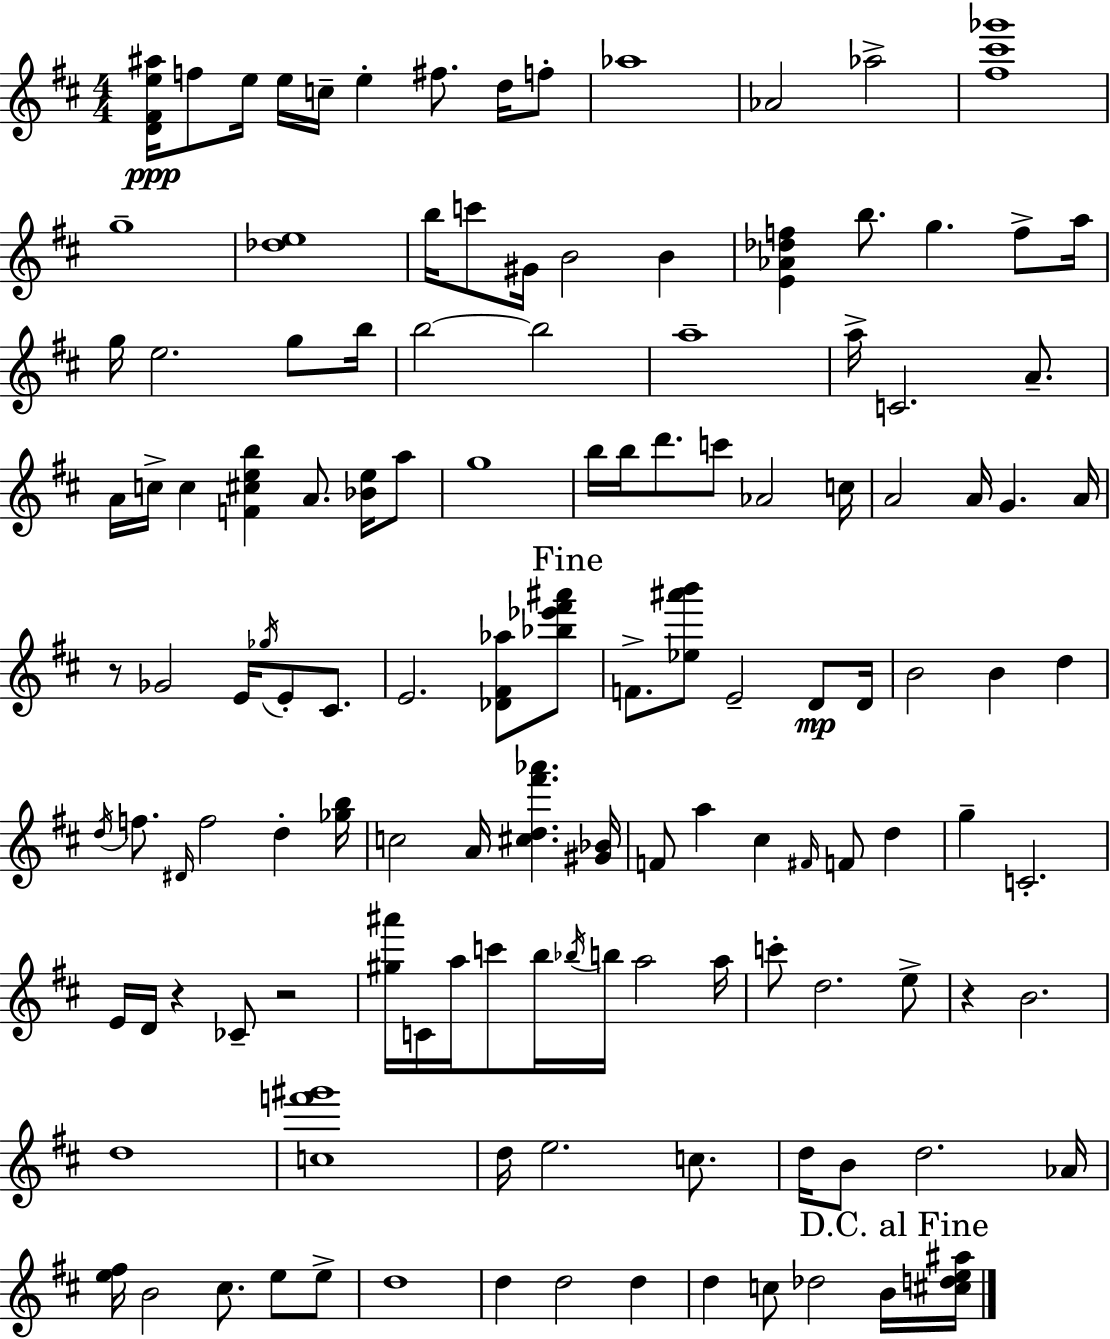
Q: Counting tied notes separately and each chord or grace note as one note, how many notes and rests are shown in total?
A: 130